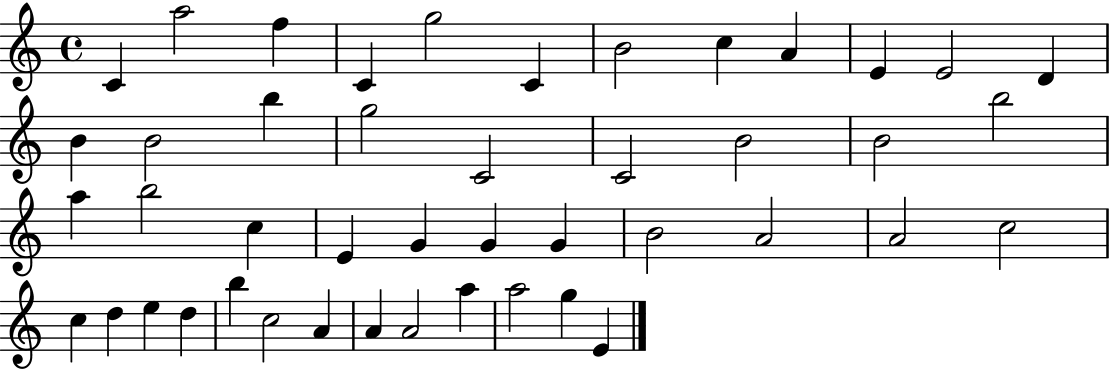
X:1
T:
M:C
L:1/8
K:C
C2 a4 f2 | C2 g4 C2 | B4 c2 A2 | E2 E4 D2 |
B2 B4 b2 | g4 C4 | C4 B4 | B4 b4 |
a2 b4 c2 | E2 G2 G2 G2 | B4 A4 | A4 c4 |
c2 d2 e2 d2 | b2 c4 A2 | A2 A4 a2 | a4 g2 E2 |]